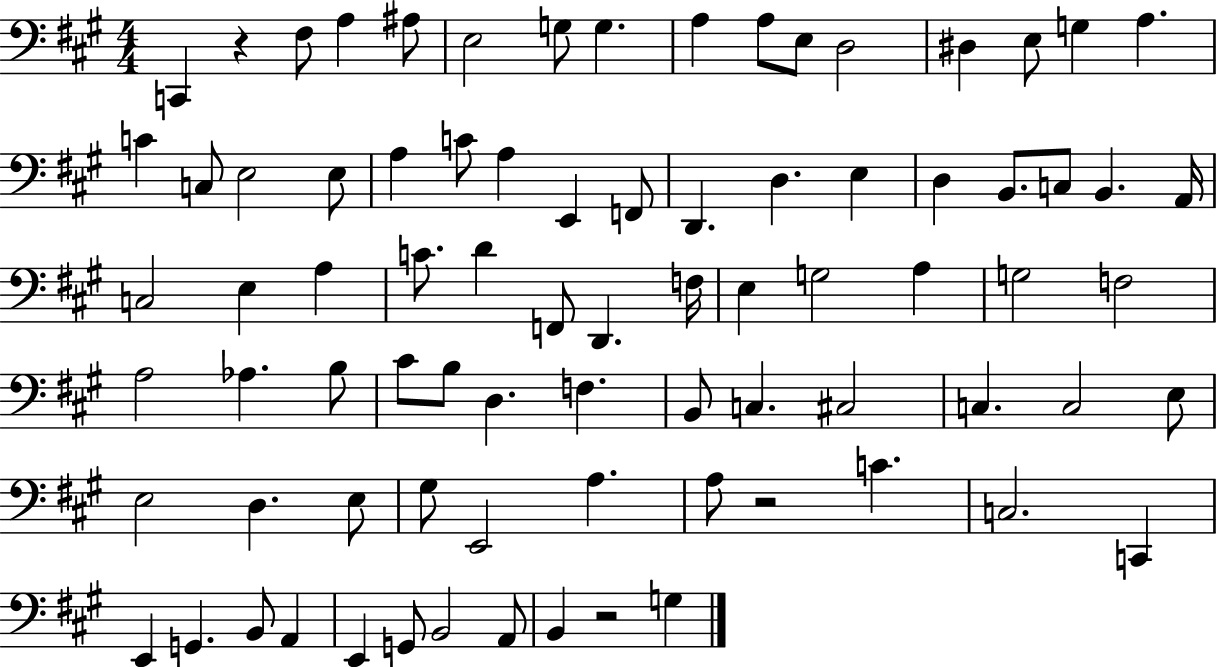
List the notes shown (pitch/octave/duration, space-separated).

C2/q R/q F#3/e A3/q A#3/e E3/h G3/e G3/q. A3/q A3/e E3/e D3/h D#3/q E3/e G3/q A3/q. C4/q C3/e E3/h E3/e A3/q C4/e A3/q E2/q F2/e D2/q. D3/q. E3/q D3/q B2/e. C3/e B2/q. A2/s C3/h E3/q A3/q C4/e. D4/q F2/e D2/q. F3/s E3/q G3/h A3/q G3/h F3/h A3/h Ab3/q. B3/e C#4/e B3/e D3/q. F3/q. B2/e C3/q. C#3/h C3/q. C3/h E3/e E3/h D3/q. E3/e G#3/e E2/h A3/q. A3/e R/h C4/q. C3/h. C2/q E2/q G2/q. B2/e A2/q E2/q G2/e B2/h A2/e B2/q R/h G3/q